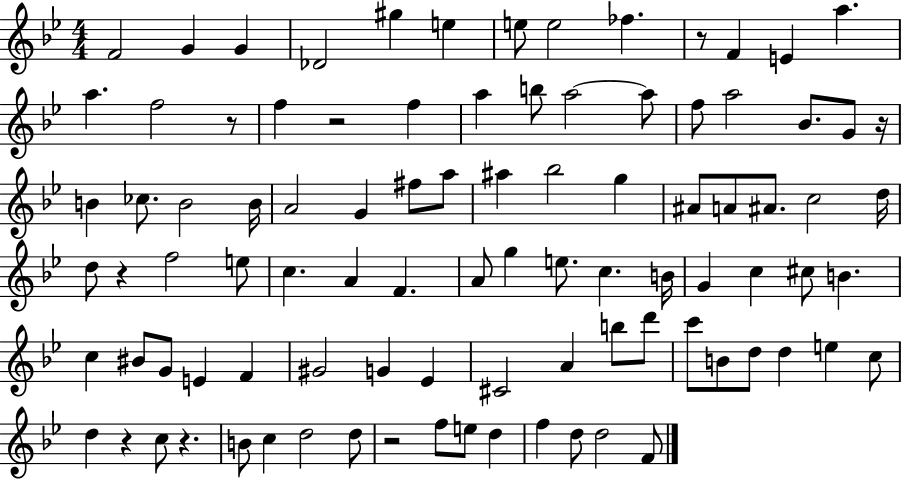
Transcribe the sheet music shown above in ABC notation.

X:1
T:
M:4/4
L:1/8
K:Bb
F4 G2 G2 | _D4 ^g2 =e2 | =e =e4 _f3 | z F2 =E2 a3 |
a3 f4 z | f2 z4 f2 | a2 =b a4- a | f a4 B3/2 G z/2 |
=B2 _c3/2 =B4 =B/2 | A4 G2 ^f a | ^a2 b4 g2 | ^A =A ^A3/2 c4 d/2 |
d z2 f4 =e | c3 A2 F3 | A g2 =e3/2 c3 =B/2 | G2 c2 ^c =B3 |
c2 ^B G =E2 F2 | ^G4 =G2 E2 | ^C4 A2 =b d' | c' =B d d2 =e2 c |
d2 z2 c z3 | =B c2 d4 d | z4 f =e d2 | f2 d d4 F |]